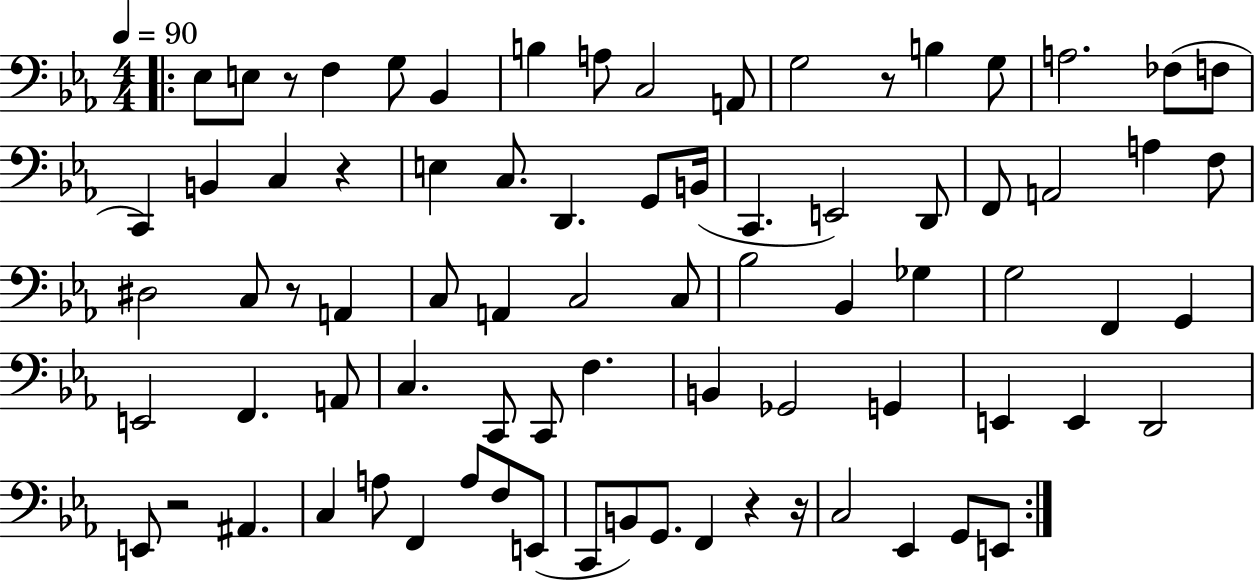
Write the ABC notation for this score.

X:1
T:
M:4/4
L:1/8
Q:1/4=90
K:Eb clef=bass
|: E, =E, z F,2 G, B,,2 | =B,2 =A, C,4 =A,, | G,4 z =B,2 G, | =A,6 (_F, =F, |
C,,2) =B,,2 C,2 z2 | =E,2 C,3/2 D,,3 G,, (=B,,/2 | C,,3 =E,,4) D,, | F,, =A,,4 =A,2 F, |
^D,4 C, z =A,,2 | C, =A,,2 C,4 C, | B,4 B,,2 _G,2 | G,4 F,,2 G,,2 |
=E,,4 F,,3 =A,, | C,3 C,, C,, F,3 | =B,,2 _G,,4 =G,,2 | =E,,2 =E,,2 D,,4 |
=E,, z4 ^A,,3 | C,2 =A, F,,2 =A, F, (=E,, | C,, =B,,) G,,3/2 F,,2 z2 z/2 | C,4 E,,2 G,, =E,, :|